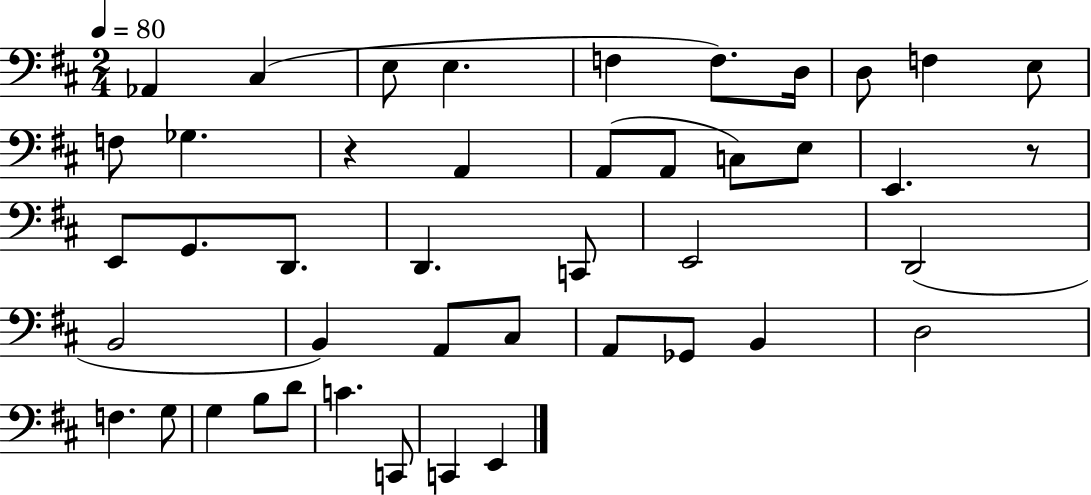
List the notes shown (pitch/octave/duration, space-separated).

Ab2/q C#3/q E3/e E3/q. F3/q F3/e. D3/s D3/e F3/q E3/e F3/e Gb3/q. R/q A2/q A2/e A2/e C3/e E3/e E2/q. R/e E2/e G2/e. D2/e. D2/q. C2/e E2/h D2/h B2/h B2/q A2/e C#3/e A2/e Gb2/e B2/q D3/h F3/q. G3/e G3/q B3/e D4/e C4/q. C2/e C2/q E2/q